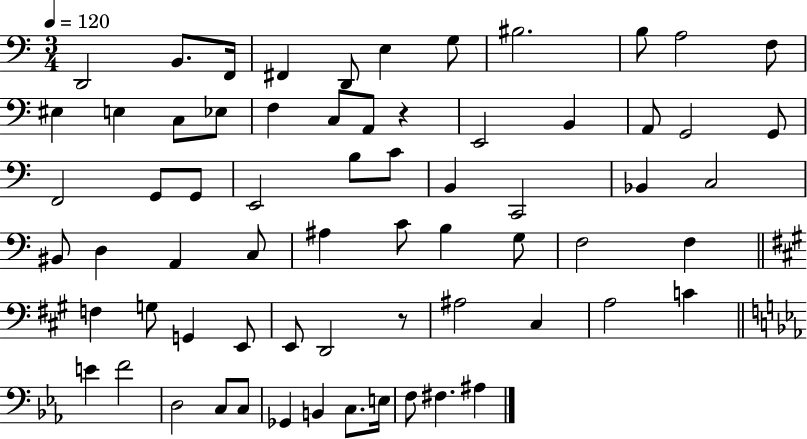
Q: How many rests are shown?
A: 2